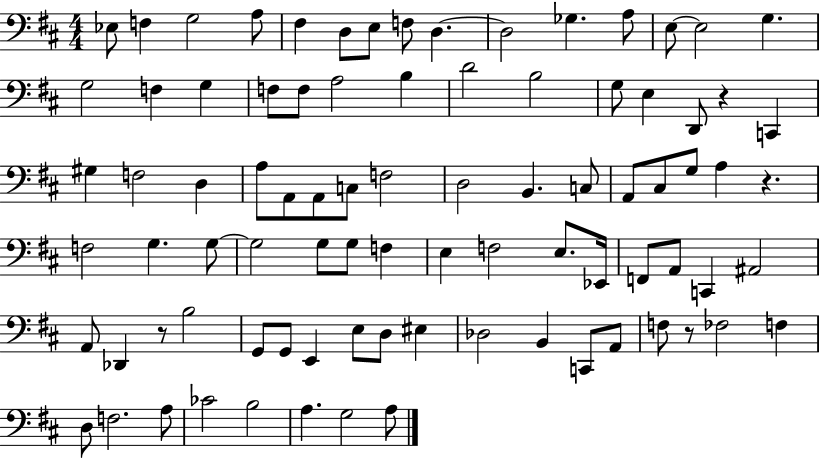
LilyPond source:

{
  \clef bass
  \numericTimeSignature
  \time 4/4
  \key d \major
  ees8 f4 g2 a8 | fis4 d8 e8 f8 d4.~ | d2 ges4. a8 | e8~ e2 g4. | \break g2 f4 g4 | f8 f8 a2 b4 | d'2 b2 | g8 e4 d,8 r4 c,4 | \break gis4 f2 d4 | a8 a,8 a,8 c8 f2 | d2 b,4. c8 | a,8 cis8 g8 a4 r4. | \break f2 g4. g8~ | g2 g8 g8 f4 | e4 f2 e8. ees,16 | f,8 a,8 c,4 ais,2 | \break a,8 des,4 r8 b2 | g,8 g,8 e,4 e8 d8 eis4 | des2 b,4 c,8 a,8 | f8 r8 fes2 f4 | \break d8 f2. a8 | ces'2 b2 | a4. g2 a8 | \bar "|."
}